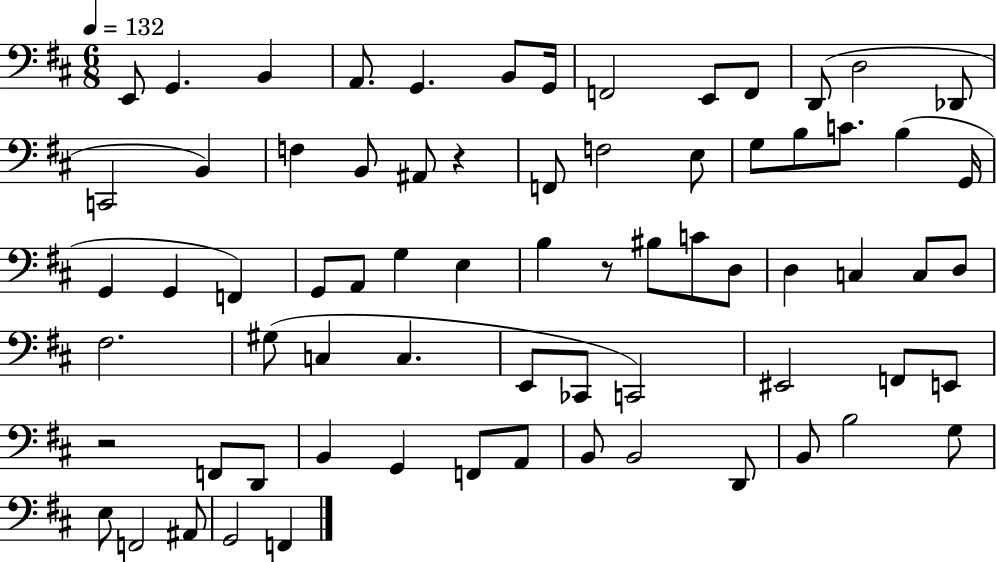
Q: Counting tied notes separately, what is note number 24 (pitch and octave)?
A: C4